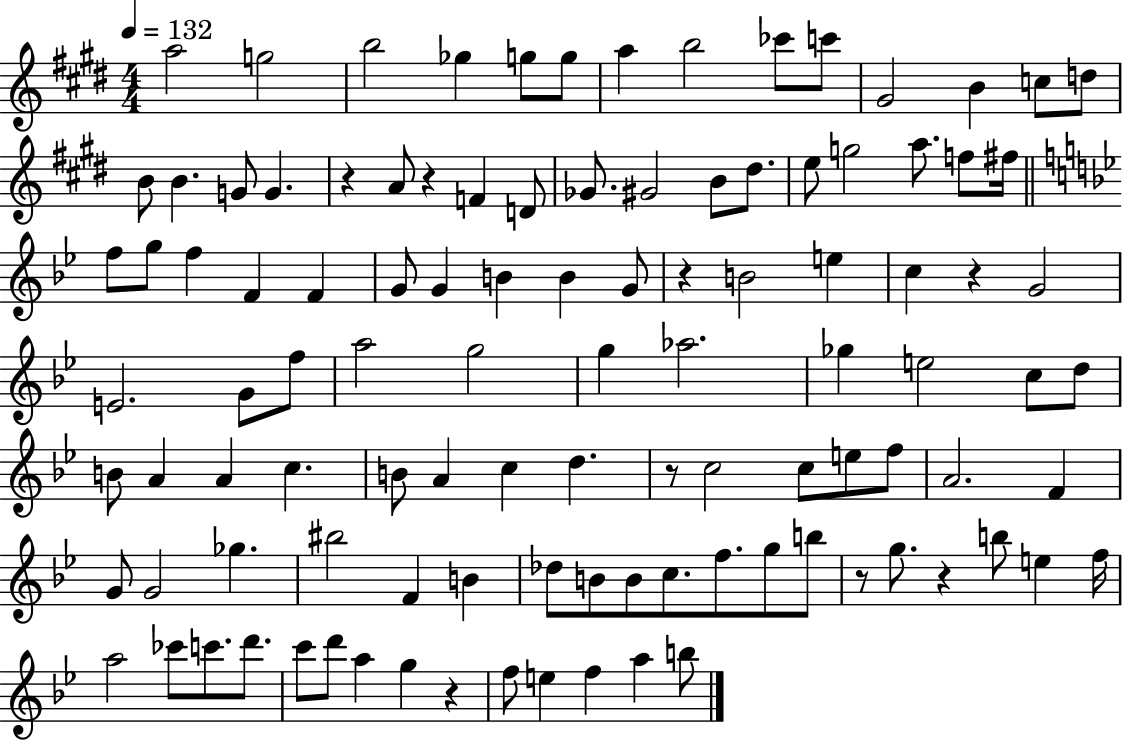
{
  \clef treble
  \numericTimeSignature
  \time 4/4
  \key e \major
  \tempo 4 = 132
  a''2 g''2 | b''2 ges''4 g''8 g''8 | a''4 b''2 ces'''8 c'''8 | gis'2 b'4 c''8 d''8 | \break b'8 b'4. g'8 g'4. | r4 a'8 r4 f'4 d'8 | ges'8. gis'2 b'8 dis''8. | e''8 g''2 a''8. f''8 fis''16 | \break \bar "||" \break \key g \minor f''8 g''8 f''4 f'4 f'4 | g'8 g'4 b'4 b'4 g'8 | r4 b'2 e''4 | c''4 r4 g'2 | \break e'2. g'8 f''8 | a''2 g''2 | g''4 aes''2. | ges''4 e''2 c''8 d''8 | \break b'8 a'4 a'4 c''4. | b'8 a'4 c''4 d''4. | r8 c''2 c''8 e''8 f''8 | a'2. f'4 | \break g'8 g'2 ges''4. | bis''2 f'4 b'4 | des''8 b'8 b'8 c''8. f''8. g''8 b''8 | r8 g''8. r4 b''8 e''4 f''16 | \break a''2 ces'''8 c'''8. d'''8. | c'''8 d'''8 a''4 g''4 r4 | f''8 e''4 f''4 a''4 b''8 | \bar "|."
}